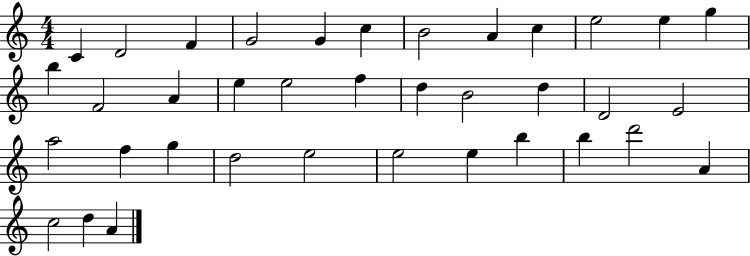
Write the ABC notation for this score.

X:1
T:
M:4/4
L:1/8
K:C
C2 D4 F2 | G4 G2 c2 | B4 A2 c2 | e4 e2 g2 |
b2 F4 A2 | e2 e4 f2 | d2 B4 d2 | D4 E4 |
a4 f2 g2 | d4 e4 | e4 e2 b2 | b2 d'4 A2 |
c4 d2 A2 |]